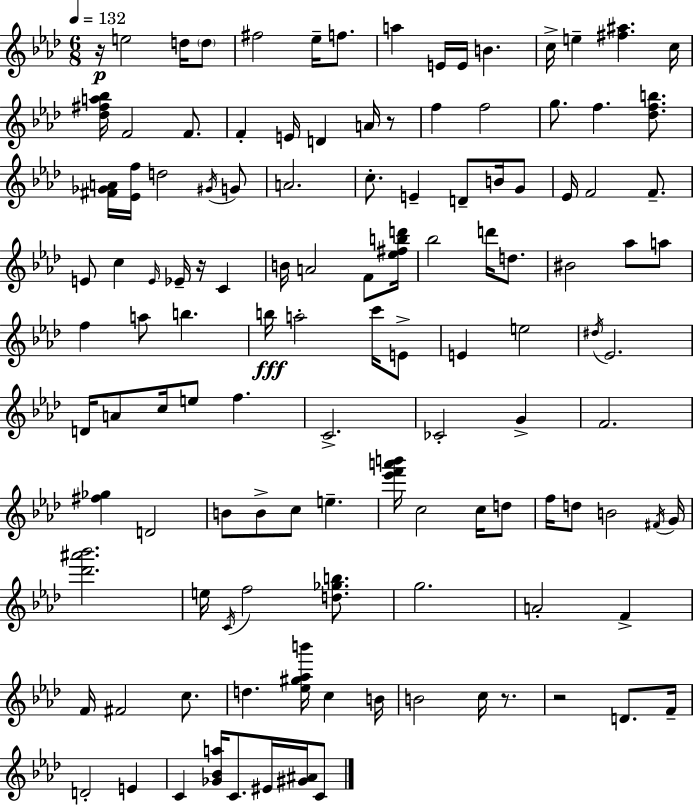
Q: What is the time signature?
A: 6/8